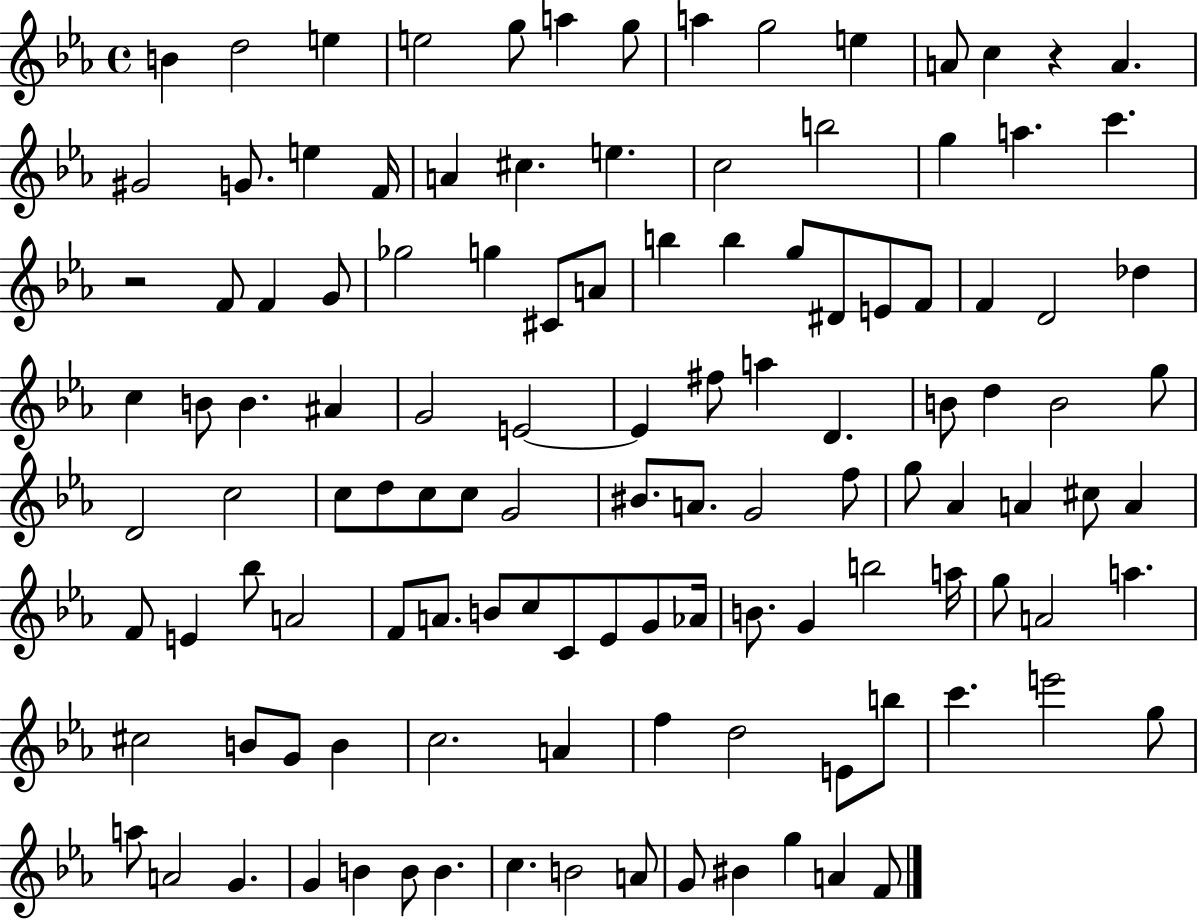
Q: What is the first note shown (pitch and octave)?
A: B4